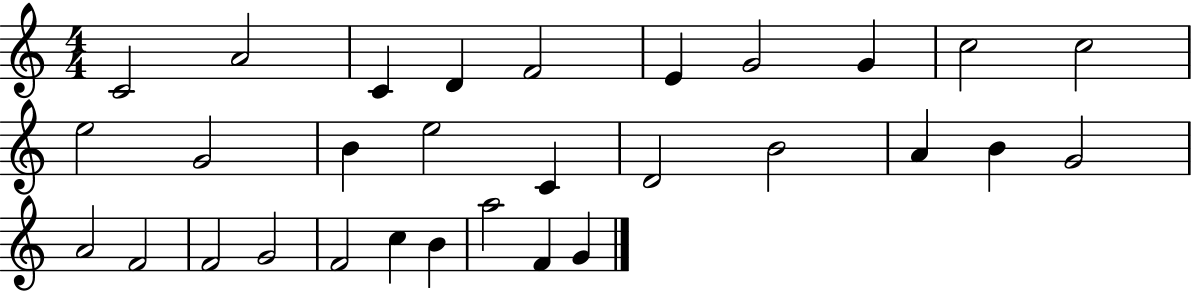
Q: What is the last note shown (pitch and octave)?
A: G4